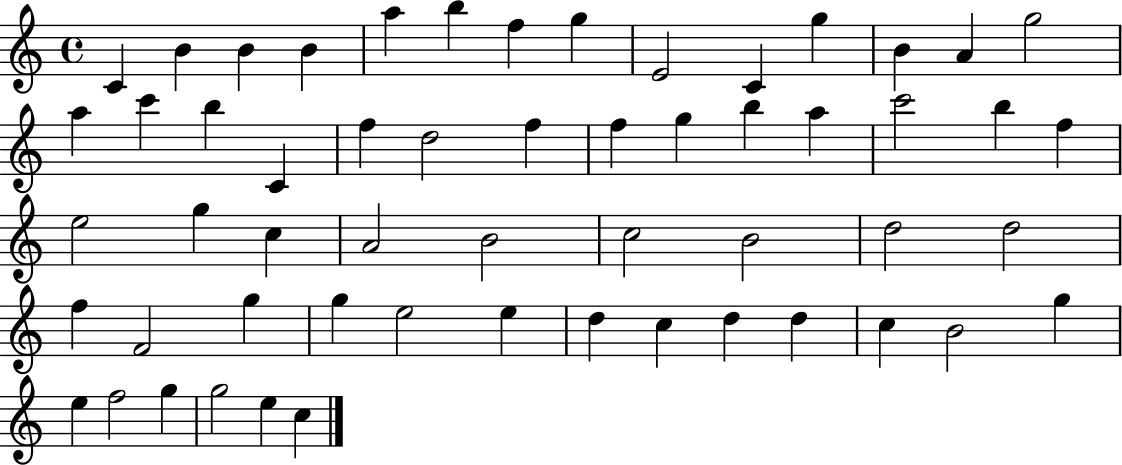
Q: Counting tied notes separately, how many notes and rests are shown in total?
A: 56